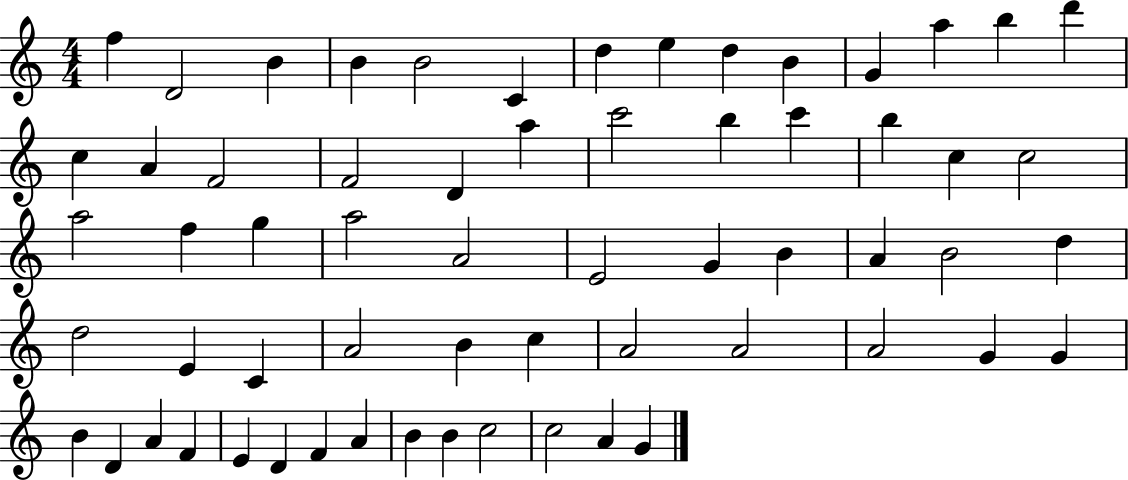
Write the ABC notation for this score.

X:1
T:
M:4/4
L:1/8
K:C
f2 D4 B2 | B2 B4 C2 | d2 e2 d2 B2 | G2 a2 b2 d'2 |
c2 A2 F4 | F4 D2 a2 | c'4 b2 c'2 | b2 c2 c4 |
a4 f2 g2 | a4 A4 | E4 G2 B2 | A2 B4 d2 |
d4 E2 C2 | A4 B2 c2 | A4 A4 | A4 G2 G2 |
B2 D2 A2 F2 | E2 D2 F2 A2 | B2 B2 c4 | c4 A2 G2 |]